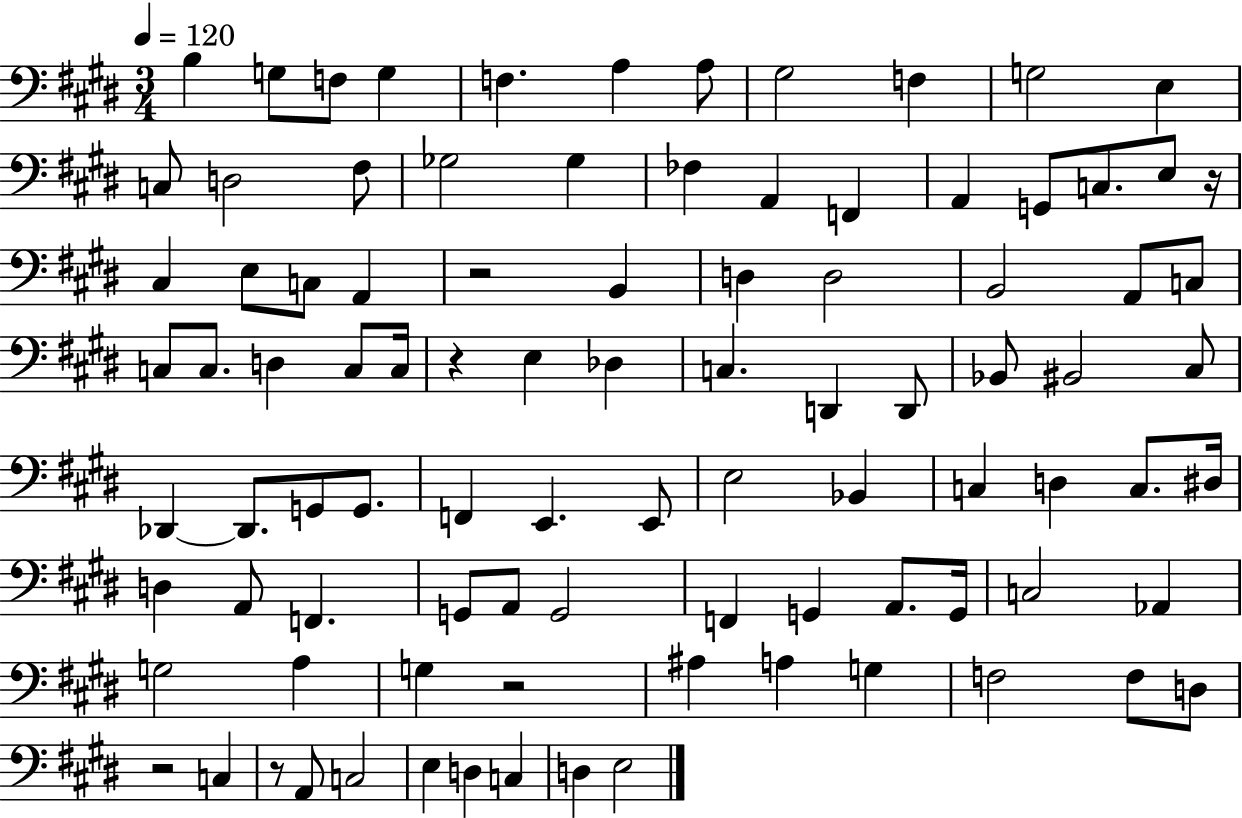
B3/q G3/e F3/e G3/q F3/q. A3/q A3/e G#3/h F3/q G3/h E3/q C3/e D3/h F#3/e Gb3/h Gb3/q Fb3/q A2/q F2/q A2/q G2/e C3/e. E3/e R/s C#3/q E3/e C3/e A2/q R/h B2/q D3/q D3/h B2/h A2/e C3/e C3/e C3/e. D3/q C3/e C3/s R/q E3/q Db3/q C3/q. D2/q D2/e Bb2/e B#2/h C#3/e Db2/q Db2/e. G2/e G2/e. F2/q E2/q. E2/e E3/h Bb2/q C3/q D3/q C3/e. D#3/s D3/q A2/e F2/q. G2/e A2/e G2/h F2/q G2/q A2/e. G2/s C3/h Ab2/q G3/h A3/q G3/q R/h A#3/q A3/q G3/q F3/h F3/e D3/e R/h C3/q R/e A2/e C3/h E3/q D3/q C3/q D3/q E3/h